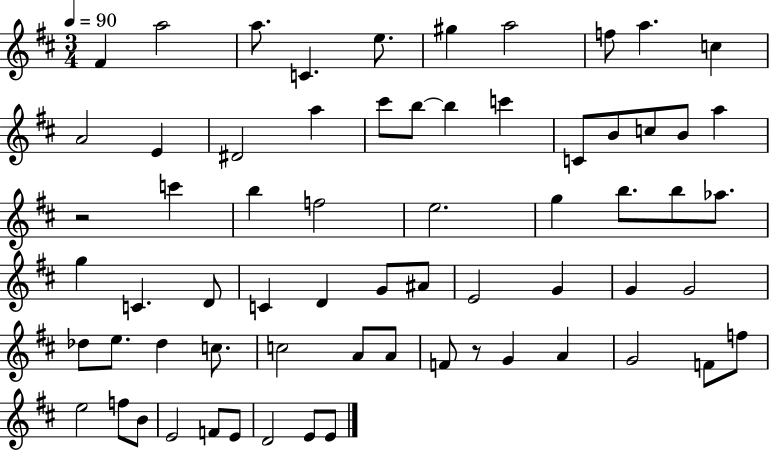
F#4/q A5/h A5/e. C4/q. E5/e. G#5/q A5/h F5/e A5/q. C5/q A4/h E4/q D#4/h A5/q C#6/e B5/e B5/q C6/q C4/e B4/e C5/e B4/e A5/q R/h C6/q B5/q F5/h E5/h. G5/q B5/e. B5/e Ab5/e. G5/q C4/q. D4/e C4/q D4/q G4/e A#4/e E4/h G4/q G4/q G4/h Db5/e E5/e. Db5/q C5/e. C5/h A4/e A4/e F4/e R/e G4/q A4/q G4/h F4/e F5/e E5/h F5/e B4/e E4/h F4/e E4/e D4/h E4/e E4/e